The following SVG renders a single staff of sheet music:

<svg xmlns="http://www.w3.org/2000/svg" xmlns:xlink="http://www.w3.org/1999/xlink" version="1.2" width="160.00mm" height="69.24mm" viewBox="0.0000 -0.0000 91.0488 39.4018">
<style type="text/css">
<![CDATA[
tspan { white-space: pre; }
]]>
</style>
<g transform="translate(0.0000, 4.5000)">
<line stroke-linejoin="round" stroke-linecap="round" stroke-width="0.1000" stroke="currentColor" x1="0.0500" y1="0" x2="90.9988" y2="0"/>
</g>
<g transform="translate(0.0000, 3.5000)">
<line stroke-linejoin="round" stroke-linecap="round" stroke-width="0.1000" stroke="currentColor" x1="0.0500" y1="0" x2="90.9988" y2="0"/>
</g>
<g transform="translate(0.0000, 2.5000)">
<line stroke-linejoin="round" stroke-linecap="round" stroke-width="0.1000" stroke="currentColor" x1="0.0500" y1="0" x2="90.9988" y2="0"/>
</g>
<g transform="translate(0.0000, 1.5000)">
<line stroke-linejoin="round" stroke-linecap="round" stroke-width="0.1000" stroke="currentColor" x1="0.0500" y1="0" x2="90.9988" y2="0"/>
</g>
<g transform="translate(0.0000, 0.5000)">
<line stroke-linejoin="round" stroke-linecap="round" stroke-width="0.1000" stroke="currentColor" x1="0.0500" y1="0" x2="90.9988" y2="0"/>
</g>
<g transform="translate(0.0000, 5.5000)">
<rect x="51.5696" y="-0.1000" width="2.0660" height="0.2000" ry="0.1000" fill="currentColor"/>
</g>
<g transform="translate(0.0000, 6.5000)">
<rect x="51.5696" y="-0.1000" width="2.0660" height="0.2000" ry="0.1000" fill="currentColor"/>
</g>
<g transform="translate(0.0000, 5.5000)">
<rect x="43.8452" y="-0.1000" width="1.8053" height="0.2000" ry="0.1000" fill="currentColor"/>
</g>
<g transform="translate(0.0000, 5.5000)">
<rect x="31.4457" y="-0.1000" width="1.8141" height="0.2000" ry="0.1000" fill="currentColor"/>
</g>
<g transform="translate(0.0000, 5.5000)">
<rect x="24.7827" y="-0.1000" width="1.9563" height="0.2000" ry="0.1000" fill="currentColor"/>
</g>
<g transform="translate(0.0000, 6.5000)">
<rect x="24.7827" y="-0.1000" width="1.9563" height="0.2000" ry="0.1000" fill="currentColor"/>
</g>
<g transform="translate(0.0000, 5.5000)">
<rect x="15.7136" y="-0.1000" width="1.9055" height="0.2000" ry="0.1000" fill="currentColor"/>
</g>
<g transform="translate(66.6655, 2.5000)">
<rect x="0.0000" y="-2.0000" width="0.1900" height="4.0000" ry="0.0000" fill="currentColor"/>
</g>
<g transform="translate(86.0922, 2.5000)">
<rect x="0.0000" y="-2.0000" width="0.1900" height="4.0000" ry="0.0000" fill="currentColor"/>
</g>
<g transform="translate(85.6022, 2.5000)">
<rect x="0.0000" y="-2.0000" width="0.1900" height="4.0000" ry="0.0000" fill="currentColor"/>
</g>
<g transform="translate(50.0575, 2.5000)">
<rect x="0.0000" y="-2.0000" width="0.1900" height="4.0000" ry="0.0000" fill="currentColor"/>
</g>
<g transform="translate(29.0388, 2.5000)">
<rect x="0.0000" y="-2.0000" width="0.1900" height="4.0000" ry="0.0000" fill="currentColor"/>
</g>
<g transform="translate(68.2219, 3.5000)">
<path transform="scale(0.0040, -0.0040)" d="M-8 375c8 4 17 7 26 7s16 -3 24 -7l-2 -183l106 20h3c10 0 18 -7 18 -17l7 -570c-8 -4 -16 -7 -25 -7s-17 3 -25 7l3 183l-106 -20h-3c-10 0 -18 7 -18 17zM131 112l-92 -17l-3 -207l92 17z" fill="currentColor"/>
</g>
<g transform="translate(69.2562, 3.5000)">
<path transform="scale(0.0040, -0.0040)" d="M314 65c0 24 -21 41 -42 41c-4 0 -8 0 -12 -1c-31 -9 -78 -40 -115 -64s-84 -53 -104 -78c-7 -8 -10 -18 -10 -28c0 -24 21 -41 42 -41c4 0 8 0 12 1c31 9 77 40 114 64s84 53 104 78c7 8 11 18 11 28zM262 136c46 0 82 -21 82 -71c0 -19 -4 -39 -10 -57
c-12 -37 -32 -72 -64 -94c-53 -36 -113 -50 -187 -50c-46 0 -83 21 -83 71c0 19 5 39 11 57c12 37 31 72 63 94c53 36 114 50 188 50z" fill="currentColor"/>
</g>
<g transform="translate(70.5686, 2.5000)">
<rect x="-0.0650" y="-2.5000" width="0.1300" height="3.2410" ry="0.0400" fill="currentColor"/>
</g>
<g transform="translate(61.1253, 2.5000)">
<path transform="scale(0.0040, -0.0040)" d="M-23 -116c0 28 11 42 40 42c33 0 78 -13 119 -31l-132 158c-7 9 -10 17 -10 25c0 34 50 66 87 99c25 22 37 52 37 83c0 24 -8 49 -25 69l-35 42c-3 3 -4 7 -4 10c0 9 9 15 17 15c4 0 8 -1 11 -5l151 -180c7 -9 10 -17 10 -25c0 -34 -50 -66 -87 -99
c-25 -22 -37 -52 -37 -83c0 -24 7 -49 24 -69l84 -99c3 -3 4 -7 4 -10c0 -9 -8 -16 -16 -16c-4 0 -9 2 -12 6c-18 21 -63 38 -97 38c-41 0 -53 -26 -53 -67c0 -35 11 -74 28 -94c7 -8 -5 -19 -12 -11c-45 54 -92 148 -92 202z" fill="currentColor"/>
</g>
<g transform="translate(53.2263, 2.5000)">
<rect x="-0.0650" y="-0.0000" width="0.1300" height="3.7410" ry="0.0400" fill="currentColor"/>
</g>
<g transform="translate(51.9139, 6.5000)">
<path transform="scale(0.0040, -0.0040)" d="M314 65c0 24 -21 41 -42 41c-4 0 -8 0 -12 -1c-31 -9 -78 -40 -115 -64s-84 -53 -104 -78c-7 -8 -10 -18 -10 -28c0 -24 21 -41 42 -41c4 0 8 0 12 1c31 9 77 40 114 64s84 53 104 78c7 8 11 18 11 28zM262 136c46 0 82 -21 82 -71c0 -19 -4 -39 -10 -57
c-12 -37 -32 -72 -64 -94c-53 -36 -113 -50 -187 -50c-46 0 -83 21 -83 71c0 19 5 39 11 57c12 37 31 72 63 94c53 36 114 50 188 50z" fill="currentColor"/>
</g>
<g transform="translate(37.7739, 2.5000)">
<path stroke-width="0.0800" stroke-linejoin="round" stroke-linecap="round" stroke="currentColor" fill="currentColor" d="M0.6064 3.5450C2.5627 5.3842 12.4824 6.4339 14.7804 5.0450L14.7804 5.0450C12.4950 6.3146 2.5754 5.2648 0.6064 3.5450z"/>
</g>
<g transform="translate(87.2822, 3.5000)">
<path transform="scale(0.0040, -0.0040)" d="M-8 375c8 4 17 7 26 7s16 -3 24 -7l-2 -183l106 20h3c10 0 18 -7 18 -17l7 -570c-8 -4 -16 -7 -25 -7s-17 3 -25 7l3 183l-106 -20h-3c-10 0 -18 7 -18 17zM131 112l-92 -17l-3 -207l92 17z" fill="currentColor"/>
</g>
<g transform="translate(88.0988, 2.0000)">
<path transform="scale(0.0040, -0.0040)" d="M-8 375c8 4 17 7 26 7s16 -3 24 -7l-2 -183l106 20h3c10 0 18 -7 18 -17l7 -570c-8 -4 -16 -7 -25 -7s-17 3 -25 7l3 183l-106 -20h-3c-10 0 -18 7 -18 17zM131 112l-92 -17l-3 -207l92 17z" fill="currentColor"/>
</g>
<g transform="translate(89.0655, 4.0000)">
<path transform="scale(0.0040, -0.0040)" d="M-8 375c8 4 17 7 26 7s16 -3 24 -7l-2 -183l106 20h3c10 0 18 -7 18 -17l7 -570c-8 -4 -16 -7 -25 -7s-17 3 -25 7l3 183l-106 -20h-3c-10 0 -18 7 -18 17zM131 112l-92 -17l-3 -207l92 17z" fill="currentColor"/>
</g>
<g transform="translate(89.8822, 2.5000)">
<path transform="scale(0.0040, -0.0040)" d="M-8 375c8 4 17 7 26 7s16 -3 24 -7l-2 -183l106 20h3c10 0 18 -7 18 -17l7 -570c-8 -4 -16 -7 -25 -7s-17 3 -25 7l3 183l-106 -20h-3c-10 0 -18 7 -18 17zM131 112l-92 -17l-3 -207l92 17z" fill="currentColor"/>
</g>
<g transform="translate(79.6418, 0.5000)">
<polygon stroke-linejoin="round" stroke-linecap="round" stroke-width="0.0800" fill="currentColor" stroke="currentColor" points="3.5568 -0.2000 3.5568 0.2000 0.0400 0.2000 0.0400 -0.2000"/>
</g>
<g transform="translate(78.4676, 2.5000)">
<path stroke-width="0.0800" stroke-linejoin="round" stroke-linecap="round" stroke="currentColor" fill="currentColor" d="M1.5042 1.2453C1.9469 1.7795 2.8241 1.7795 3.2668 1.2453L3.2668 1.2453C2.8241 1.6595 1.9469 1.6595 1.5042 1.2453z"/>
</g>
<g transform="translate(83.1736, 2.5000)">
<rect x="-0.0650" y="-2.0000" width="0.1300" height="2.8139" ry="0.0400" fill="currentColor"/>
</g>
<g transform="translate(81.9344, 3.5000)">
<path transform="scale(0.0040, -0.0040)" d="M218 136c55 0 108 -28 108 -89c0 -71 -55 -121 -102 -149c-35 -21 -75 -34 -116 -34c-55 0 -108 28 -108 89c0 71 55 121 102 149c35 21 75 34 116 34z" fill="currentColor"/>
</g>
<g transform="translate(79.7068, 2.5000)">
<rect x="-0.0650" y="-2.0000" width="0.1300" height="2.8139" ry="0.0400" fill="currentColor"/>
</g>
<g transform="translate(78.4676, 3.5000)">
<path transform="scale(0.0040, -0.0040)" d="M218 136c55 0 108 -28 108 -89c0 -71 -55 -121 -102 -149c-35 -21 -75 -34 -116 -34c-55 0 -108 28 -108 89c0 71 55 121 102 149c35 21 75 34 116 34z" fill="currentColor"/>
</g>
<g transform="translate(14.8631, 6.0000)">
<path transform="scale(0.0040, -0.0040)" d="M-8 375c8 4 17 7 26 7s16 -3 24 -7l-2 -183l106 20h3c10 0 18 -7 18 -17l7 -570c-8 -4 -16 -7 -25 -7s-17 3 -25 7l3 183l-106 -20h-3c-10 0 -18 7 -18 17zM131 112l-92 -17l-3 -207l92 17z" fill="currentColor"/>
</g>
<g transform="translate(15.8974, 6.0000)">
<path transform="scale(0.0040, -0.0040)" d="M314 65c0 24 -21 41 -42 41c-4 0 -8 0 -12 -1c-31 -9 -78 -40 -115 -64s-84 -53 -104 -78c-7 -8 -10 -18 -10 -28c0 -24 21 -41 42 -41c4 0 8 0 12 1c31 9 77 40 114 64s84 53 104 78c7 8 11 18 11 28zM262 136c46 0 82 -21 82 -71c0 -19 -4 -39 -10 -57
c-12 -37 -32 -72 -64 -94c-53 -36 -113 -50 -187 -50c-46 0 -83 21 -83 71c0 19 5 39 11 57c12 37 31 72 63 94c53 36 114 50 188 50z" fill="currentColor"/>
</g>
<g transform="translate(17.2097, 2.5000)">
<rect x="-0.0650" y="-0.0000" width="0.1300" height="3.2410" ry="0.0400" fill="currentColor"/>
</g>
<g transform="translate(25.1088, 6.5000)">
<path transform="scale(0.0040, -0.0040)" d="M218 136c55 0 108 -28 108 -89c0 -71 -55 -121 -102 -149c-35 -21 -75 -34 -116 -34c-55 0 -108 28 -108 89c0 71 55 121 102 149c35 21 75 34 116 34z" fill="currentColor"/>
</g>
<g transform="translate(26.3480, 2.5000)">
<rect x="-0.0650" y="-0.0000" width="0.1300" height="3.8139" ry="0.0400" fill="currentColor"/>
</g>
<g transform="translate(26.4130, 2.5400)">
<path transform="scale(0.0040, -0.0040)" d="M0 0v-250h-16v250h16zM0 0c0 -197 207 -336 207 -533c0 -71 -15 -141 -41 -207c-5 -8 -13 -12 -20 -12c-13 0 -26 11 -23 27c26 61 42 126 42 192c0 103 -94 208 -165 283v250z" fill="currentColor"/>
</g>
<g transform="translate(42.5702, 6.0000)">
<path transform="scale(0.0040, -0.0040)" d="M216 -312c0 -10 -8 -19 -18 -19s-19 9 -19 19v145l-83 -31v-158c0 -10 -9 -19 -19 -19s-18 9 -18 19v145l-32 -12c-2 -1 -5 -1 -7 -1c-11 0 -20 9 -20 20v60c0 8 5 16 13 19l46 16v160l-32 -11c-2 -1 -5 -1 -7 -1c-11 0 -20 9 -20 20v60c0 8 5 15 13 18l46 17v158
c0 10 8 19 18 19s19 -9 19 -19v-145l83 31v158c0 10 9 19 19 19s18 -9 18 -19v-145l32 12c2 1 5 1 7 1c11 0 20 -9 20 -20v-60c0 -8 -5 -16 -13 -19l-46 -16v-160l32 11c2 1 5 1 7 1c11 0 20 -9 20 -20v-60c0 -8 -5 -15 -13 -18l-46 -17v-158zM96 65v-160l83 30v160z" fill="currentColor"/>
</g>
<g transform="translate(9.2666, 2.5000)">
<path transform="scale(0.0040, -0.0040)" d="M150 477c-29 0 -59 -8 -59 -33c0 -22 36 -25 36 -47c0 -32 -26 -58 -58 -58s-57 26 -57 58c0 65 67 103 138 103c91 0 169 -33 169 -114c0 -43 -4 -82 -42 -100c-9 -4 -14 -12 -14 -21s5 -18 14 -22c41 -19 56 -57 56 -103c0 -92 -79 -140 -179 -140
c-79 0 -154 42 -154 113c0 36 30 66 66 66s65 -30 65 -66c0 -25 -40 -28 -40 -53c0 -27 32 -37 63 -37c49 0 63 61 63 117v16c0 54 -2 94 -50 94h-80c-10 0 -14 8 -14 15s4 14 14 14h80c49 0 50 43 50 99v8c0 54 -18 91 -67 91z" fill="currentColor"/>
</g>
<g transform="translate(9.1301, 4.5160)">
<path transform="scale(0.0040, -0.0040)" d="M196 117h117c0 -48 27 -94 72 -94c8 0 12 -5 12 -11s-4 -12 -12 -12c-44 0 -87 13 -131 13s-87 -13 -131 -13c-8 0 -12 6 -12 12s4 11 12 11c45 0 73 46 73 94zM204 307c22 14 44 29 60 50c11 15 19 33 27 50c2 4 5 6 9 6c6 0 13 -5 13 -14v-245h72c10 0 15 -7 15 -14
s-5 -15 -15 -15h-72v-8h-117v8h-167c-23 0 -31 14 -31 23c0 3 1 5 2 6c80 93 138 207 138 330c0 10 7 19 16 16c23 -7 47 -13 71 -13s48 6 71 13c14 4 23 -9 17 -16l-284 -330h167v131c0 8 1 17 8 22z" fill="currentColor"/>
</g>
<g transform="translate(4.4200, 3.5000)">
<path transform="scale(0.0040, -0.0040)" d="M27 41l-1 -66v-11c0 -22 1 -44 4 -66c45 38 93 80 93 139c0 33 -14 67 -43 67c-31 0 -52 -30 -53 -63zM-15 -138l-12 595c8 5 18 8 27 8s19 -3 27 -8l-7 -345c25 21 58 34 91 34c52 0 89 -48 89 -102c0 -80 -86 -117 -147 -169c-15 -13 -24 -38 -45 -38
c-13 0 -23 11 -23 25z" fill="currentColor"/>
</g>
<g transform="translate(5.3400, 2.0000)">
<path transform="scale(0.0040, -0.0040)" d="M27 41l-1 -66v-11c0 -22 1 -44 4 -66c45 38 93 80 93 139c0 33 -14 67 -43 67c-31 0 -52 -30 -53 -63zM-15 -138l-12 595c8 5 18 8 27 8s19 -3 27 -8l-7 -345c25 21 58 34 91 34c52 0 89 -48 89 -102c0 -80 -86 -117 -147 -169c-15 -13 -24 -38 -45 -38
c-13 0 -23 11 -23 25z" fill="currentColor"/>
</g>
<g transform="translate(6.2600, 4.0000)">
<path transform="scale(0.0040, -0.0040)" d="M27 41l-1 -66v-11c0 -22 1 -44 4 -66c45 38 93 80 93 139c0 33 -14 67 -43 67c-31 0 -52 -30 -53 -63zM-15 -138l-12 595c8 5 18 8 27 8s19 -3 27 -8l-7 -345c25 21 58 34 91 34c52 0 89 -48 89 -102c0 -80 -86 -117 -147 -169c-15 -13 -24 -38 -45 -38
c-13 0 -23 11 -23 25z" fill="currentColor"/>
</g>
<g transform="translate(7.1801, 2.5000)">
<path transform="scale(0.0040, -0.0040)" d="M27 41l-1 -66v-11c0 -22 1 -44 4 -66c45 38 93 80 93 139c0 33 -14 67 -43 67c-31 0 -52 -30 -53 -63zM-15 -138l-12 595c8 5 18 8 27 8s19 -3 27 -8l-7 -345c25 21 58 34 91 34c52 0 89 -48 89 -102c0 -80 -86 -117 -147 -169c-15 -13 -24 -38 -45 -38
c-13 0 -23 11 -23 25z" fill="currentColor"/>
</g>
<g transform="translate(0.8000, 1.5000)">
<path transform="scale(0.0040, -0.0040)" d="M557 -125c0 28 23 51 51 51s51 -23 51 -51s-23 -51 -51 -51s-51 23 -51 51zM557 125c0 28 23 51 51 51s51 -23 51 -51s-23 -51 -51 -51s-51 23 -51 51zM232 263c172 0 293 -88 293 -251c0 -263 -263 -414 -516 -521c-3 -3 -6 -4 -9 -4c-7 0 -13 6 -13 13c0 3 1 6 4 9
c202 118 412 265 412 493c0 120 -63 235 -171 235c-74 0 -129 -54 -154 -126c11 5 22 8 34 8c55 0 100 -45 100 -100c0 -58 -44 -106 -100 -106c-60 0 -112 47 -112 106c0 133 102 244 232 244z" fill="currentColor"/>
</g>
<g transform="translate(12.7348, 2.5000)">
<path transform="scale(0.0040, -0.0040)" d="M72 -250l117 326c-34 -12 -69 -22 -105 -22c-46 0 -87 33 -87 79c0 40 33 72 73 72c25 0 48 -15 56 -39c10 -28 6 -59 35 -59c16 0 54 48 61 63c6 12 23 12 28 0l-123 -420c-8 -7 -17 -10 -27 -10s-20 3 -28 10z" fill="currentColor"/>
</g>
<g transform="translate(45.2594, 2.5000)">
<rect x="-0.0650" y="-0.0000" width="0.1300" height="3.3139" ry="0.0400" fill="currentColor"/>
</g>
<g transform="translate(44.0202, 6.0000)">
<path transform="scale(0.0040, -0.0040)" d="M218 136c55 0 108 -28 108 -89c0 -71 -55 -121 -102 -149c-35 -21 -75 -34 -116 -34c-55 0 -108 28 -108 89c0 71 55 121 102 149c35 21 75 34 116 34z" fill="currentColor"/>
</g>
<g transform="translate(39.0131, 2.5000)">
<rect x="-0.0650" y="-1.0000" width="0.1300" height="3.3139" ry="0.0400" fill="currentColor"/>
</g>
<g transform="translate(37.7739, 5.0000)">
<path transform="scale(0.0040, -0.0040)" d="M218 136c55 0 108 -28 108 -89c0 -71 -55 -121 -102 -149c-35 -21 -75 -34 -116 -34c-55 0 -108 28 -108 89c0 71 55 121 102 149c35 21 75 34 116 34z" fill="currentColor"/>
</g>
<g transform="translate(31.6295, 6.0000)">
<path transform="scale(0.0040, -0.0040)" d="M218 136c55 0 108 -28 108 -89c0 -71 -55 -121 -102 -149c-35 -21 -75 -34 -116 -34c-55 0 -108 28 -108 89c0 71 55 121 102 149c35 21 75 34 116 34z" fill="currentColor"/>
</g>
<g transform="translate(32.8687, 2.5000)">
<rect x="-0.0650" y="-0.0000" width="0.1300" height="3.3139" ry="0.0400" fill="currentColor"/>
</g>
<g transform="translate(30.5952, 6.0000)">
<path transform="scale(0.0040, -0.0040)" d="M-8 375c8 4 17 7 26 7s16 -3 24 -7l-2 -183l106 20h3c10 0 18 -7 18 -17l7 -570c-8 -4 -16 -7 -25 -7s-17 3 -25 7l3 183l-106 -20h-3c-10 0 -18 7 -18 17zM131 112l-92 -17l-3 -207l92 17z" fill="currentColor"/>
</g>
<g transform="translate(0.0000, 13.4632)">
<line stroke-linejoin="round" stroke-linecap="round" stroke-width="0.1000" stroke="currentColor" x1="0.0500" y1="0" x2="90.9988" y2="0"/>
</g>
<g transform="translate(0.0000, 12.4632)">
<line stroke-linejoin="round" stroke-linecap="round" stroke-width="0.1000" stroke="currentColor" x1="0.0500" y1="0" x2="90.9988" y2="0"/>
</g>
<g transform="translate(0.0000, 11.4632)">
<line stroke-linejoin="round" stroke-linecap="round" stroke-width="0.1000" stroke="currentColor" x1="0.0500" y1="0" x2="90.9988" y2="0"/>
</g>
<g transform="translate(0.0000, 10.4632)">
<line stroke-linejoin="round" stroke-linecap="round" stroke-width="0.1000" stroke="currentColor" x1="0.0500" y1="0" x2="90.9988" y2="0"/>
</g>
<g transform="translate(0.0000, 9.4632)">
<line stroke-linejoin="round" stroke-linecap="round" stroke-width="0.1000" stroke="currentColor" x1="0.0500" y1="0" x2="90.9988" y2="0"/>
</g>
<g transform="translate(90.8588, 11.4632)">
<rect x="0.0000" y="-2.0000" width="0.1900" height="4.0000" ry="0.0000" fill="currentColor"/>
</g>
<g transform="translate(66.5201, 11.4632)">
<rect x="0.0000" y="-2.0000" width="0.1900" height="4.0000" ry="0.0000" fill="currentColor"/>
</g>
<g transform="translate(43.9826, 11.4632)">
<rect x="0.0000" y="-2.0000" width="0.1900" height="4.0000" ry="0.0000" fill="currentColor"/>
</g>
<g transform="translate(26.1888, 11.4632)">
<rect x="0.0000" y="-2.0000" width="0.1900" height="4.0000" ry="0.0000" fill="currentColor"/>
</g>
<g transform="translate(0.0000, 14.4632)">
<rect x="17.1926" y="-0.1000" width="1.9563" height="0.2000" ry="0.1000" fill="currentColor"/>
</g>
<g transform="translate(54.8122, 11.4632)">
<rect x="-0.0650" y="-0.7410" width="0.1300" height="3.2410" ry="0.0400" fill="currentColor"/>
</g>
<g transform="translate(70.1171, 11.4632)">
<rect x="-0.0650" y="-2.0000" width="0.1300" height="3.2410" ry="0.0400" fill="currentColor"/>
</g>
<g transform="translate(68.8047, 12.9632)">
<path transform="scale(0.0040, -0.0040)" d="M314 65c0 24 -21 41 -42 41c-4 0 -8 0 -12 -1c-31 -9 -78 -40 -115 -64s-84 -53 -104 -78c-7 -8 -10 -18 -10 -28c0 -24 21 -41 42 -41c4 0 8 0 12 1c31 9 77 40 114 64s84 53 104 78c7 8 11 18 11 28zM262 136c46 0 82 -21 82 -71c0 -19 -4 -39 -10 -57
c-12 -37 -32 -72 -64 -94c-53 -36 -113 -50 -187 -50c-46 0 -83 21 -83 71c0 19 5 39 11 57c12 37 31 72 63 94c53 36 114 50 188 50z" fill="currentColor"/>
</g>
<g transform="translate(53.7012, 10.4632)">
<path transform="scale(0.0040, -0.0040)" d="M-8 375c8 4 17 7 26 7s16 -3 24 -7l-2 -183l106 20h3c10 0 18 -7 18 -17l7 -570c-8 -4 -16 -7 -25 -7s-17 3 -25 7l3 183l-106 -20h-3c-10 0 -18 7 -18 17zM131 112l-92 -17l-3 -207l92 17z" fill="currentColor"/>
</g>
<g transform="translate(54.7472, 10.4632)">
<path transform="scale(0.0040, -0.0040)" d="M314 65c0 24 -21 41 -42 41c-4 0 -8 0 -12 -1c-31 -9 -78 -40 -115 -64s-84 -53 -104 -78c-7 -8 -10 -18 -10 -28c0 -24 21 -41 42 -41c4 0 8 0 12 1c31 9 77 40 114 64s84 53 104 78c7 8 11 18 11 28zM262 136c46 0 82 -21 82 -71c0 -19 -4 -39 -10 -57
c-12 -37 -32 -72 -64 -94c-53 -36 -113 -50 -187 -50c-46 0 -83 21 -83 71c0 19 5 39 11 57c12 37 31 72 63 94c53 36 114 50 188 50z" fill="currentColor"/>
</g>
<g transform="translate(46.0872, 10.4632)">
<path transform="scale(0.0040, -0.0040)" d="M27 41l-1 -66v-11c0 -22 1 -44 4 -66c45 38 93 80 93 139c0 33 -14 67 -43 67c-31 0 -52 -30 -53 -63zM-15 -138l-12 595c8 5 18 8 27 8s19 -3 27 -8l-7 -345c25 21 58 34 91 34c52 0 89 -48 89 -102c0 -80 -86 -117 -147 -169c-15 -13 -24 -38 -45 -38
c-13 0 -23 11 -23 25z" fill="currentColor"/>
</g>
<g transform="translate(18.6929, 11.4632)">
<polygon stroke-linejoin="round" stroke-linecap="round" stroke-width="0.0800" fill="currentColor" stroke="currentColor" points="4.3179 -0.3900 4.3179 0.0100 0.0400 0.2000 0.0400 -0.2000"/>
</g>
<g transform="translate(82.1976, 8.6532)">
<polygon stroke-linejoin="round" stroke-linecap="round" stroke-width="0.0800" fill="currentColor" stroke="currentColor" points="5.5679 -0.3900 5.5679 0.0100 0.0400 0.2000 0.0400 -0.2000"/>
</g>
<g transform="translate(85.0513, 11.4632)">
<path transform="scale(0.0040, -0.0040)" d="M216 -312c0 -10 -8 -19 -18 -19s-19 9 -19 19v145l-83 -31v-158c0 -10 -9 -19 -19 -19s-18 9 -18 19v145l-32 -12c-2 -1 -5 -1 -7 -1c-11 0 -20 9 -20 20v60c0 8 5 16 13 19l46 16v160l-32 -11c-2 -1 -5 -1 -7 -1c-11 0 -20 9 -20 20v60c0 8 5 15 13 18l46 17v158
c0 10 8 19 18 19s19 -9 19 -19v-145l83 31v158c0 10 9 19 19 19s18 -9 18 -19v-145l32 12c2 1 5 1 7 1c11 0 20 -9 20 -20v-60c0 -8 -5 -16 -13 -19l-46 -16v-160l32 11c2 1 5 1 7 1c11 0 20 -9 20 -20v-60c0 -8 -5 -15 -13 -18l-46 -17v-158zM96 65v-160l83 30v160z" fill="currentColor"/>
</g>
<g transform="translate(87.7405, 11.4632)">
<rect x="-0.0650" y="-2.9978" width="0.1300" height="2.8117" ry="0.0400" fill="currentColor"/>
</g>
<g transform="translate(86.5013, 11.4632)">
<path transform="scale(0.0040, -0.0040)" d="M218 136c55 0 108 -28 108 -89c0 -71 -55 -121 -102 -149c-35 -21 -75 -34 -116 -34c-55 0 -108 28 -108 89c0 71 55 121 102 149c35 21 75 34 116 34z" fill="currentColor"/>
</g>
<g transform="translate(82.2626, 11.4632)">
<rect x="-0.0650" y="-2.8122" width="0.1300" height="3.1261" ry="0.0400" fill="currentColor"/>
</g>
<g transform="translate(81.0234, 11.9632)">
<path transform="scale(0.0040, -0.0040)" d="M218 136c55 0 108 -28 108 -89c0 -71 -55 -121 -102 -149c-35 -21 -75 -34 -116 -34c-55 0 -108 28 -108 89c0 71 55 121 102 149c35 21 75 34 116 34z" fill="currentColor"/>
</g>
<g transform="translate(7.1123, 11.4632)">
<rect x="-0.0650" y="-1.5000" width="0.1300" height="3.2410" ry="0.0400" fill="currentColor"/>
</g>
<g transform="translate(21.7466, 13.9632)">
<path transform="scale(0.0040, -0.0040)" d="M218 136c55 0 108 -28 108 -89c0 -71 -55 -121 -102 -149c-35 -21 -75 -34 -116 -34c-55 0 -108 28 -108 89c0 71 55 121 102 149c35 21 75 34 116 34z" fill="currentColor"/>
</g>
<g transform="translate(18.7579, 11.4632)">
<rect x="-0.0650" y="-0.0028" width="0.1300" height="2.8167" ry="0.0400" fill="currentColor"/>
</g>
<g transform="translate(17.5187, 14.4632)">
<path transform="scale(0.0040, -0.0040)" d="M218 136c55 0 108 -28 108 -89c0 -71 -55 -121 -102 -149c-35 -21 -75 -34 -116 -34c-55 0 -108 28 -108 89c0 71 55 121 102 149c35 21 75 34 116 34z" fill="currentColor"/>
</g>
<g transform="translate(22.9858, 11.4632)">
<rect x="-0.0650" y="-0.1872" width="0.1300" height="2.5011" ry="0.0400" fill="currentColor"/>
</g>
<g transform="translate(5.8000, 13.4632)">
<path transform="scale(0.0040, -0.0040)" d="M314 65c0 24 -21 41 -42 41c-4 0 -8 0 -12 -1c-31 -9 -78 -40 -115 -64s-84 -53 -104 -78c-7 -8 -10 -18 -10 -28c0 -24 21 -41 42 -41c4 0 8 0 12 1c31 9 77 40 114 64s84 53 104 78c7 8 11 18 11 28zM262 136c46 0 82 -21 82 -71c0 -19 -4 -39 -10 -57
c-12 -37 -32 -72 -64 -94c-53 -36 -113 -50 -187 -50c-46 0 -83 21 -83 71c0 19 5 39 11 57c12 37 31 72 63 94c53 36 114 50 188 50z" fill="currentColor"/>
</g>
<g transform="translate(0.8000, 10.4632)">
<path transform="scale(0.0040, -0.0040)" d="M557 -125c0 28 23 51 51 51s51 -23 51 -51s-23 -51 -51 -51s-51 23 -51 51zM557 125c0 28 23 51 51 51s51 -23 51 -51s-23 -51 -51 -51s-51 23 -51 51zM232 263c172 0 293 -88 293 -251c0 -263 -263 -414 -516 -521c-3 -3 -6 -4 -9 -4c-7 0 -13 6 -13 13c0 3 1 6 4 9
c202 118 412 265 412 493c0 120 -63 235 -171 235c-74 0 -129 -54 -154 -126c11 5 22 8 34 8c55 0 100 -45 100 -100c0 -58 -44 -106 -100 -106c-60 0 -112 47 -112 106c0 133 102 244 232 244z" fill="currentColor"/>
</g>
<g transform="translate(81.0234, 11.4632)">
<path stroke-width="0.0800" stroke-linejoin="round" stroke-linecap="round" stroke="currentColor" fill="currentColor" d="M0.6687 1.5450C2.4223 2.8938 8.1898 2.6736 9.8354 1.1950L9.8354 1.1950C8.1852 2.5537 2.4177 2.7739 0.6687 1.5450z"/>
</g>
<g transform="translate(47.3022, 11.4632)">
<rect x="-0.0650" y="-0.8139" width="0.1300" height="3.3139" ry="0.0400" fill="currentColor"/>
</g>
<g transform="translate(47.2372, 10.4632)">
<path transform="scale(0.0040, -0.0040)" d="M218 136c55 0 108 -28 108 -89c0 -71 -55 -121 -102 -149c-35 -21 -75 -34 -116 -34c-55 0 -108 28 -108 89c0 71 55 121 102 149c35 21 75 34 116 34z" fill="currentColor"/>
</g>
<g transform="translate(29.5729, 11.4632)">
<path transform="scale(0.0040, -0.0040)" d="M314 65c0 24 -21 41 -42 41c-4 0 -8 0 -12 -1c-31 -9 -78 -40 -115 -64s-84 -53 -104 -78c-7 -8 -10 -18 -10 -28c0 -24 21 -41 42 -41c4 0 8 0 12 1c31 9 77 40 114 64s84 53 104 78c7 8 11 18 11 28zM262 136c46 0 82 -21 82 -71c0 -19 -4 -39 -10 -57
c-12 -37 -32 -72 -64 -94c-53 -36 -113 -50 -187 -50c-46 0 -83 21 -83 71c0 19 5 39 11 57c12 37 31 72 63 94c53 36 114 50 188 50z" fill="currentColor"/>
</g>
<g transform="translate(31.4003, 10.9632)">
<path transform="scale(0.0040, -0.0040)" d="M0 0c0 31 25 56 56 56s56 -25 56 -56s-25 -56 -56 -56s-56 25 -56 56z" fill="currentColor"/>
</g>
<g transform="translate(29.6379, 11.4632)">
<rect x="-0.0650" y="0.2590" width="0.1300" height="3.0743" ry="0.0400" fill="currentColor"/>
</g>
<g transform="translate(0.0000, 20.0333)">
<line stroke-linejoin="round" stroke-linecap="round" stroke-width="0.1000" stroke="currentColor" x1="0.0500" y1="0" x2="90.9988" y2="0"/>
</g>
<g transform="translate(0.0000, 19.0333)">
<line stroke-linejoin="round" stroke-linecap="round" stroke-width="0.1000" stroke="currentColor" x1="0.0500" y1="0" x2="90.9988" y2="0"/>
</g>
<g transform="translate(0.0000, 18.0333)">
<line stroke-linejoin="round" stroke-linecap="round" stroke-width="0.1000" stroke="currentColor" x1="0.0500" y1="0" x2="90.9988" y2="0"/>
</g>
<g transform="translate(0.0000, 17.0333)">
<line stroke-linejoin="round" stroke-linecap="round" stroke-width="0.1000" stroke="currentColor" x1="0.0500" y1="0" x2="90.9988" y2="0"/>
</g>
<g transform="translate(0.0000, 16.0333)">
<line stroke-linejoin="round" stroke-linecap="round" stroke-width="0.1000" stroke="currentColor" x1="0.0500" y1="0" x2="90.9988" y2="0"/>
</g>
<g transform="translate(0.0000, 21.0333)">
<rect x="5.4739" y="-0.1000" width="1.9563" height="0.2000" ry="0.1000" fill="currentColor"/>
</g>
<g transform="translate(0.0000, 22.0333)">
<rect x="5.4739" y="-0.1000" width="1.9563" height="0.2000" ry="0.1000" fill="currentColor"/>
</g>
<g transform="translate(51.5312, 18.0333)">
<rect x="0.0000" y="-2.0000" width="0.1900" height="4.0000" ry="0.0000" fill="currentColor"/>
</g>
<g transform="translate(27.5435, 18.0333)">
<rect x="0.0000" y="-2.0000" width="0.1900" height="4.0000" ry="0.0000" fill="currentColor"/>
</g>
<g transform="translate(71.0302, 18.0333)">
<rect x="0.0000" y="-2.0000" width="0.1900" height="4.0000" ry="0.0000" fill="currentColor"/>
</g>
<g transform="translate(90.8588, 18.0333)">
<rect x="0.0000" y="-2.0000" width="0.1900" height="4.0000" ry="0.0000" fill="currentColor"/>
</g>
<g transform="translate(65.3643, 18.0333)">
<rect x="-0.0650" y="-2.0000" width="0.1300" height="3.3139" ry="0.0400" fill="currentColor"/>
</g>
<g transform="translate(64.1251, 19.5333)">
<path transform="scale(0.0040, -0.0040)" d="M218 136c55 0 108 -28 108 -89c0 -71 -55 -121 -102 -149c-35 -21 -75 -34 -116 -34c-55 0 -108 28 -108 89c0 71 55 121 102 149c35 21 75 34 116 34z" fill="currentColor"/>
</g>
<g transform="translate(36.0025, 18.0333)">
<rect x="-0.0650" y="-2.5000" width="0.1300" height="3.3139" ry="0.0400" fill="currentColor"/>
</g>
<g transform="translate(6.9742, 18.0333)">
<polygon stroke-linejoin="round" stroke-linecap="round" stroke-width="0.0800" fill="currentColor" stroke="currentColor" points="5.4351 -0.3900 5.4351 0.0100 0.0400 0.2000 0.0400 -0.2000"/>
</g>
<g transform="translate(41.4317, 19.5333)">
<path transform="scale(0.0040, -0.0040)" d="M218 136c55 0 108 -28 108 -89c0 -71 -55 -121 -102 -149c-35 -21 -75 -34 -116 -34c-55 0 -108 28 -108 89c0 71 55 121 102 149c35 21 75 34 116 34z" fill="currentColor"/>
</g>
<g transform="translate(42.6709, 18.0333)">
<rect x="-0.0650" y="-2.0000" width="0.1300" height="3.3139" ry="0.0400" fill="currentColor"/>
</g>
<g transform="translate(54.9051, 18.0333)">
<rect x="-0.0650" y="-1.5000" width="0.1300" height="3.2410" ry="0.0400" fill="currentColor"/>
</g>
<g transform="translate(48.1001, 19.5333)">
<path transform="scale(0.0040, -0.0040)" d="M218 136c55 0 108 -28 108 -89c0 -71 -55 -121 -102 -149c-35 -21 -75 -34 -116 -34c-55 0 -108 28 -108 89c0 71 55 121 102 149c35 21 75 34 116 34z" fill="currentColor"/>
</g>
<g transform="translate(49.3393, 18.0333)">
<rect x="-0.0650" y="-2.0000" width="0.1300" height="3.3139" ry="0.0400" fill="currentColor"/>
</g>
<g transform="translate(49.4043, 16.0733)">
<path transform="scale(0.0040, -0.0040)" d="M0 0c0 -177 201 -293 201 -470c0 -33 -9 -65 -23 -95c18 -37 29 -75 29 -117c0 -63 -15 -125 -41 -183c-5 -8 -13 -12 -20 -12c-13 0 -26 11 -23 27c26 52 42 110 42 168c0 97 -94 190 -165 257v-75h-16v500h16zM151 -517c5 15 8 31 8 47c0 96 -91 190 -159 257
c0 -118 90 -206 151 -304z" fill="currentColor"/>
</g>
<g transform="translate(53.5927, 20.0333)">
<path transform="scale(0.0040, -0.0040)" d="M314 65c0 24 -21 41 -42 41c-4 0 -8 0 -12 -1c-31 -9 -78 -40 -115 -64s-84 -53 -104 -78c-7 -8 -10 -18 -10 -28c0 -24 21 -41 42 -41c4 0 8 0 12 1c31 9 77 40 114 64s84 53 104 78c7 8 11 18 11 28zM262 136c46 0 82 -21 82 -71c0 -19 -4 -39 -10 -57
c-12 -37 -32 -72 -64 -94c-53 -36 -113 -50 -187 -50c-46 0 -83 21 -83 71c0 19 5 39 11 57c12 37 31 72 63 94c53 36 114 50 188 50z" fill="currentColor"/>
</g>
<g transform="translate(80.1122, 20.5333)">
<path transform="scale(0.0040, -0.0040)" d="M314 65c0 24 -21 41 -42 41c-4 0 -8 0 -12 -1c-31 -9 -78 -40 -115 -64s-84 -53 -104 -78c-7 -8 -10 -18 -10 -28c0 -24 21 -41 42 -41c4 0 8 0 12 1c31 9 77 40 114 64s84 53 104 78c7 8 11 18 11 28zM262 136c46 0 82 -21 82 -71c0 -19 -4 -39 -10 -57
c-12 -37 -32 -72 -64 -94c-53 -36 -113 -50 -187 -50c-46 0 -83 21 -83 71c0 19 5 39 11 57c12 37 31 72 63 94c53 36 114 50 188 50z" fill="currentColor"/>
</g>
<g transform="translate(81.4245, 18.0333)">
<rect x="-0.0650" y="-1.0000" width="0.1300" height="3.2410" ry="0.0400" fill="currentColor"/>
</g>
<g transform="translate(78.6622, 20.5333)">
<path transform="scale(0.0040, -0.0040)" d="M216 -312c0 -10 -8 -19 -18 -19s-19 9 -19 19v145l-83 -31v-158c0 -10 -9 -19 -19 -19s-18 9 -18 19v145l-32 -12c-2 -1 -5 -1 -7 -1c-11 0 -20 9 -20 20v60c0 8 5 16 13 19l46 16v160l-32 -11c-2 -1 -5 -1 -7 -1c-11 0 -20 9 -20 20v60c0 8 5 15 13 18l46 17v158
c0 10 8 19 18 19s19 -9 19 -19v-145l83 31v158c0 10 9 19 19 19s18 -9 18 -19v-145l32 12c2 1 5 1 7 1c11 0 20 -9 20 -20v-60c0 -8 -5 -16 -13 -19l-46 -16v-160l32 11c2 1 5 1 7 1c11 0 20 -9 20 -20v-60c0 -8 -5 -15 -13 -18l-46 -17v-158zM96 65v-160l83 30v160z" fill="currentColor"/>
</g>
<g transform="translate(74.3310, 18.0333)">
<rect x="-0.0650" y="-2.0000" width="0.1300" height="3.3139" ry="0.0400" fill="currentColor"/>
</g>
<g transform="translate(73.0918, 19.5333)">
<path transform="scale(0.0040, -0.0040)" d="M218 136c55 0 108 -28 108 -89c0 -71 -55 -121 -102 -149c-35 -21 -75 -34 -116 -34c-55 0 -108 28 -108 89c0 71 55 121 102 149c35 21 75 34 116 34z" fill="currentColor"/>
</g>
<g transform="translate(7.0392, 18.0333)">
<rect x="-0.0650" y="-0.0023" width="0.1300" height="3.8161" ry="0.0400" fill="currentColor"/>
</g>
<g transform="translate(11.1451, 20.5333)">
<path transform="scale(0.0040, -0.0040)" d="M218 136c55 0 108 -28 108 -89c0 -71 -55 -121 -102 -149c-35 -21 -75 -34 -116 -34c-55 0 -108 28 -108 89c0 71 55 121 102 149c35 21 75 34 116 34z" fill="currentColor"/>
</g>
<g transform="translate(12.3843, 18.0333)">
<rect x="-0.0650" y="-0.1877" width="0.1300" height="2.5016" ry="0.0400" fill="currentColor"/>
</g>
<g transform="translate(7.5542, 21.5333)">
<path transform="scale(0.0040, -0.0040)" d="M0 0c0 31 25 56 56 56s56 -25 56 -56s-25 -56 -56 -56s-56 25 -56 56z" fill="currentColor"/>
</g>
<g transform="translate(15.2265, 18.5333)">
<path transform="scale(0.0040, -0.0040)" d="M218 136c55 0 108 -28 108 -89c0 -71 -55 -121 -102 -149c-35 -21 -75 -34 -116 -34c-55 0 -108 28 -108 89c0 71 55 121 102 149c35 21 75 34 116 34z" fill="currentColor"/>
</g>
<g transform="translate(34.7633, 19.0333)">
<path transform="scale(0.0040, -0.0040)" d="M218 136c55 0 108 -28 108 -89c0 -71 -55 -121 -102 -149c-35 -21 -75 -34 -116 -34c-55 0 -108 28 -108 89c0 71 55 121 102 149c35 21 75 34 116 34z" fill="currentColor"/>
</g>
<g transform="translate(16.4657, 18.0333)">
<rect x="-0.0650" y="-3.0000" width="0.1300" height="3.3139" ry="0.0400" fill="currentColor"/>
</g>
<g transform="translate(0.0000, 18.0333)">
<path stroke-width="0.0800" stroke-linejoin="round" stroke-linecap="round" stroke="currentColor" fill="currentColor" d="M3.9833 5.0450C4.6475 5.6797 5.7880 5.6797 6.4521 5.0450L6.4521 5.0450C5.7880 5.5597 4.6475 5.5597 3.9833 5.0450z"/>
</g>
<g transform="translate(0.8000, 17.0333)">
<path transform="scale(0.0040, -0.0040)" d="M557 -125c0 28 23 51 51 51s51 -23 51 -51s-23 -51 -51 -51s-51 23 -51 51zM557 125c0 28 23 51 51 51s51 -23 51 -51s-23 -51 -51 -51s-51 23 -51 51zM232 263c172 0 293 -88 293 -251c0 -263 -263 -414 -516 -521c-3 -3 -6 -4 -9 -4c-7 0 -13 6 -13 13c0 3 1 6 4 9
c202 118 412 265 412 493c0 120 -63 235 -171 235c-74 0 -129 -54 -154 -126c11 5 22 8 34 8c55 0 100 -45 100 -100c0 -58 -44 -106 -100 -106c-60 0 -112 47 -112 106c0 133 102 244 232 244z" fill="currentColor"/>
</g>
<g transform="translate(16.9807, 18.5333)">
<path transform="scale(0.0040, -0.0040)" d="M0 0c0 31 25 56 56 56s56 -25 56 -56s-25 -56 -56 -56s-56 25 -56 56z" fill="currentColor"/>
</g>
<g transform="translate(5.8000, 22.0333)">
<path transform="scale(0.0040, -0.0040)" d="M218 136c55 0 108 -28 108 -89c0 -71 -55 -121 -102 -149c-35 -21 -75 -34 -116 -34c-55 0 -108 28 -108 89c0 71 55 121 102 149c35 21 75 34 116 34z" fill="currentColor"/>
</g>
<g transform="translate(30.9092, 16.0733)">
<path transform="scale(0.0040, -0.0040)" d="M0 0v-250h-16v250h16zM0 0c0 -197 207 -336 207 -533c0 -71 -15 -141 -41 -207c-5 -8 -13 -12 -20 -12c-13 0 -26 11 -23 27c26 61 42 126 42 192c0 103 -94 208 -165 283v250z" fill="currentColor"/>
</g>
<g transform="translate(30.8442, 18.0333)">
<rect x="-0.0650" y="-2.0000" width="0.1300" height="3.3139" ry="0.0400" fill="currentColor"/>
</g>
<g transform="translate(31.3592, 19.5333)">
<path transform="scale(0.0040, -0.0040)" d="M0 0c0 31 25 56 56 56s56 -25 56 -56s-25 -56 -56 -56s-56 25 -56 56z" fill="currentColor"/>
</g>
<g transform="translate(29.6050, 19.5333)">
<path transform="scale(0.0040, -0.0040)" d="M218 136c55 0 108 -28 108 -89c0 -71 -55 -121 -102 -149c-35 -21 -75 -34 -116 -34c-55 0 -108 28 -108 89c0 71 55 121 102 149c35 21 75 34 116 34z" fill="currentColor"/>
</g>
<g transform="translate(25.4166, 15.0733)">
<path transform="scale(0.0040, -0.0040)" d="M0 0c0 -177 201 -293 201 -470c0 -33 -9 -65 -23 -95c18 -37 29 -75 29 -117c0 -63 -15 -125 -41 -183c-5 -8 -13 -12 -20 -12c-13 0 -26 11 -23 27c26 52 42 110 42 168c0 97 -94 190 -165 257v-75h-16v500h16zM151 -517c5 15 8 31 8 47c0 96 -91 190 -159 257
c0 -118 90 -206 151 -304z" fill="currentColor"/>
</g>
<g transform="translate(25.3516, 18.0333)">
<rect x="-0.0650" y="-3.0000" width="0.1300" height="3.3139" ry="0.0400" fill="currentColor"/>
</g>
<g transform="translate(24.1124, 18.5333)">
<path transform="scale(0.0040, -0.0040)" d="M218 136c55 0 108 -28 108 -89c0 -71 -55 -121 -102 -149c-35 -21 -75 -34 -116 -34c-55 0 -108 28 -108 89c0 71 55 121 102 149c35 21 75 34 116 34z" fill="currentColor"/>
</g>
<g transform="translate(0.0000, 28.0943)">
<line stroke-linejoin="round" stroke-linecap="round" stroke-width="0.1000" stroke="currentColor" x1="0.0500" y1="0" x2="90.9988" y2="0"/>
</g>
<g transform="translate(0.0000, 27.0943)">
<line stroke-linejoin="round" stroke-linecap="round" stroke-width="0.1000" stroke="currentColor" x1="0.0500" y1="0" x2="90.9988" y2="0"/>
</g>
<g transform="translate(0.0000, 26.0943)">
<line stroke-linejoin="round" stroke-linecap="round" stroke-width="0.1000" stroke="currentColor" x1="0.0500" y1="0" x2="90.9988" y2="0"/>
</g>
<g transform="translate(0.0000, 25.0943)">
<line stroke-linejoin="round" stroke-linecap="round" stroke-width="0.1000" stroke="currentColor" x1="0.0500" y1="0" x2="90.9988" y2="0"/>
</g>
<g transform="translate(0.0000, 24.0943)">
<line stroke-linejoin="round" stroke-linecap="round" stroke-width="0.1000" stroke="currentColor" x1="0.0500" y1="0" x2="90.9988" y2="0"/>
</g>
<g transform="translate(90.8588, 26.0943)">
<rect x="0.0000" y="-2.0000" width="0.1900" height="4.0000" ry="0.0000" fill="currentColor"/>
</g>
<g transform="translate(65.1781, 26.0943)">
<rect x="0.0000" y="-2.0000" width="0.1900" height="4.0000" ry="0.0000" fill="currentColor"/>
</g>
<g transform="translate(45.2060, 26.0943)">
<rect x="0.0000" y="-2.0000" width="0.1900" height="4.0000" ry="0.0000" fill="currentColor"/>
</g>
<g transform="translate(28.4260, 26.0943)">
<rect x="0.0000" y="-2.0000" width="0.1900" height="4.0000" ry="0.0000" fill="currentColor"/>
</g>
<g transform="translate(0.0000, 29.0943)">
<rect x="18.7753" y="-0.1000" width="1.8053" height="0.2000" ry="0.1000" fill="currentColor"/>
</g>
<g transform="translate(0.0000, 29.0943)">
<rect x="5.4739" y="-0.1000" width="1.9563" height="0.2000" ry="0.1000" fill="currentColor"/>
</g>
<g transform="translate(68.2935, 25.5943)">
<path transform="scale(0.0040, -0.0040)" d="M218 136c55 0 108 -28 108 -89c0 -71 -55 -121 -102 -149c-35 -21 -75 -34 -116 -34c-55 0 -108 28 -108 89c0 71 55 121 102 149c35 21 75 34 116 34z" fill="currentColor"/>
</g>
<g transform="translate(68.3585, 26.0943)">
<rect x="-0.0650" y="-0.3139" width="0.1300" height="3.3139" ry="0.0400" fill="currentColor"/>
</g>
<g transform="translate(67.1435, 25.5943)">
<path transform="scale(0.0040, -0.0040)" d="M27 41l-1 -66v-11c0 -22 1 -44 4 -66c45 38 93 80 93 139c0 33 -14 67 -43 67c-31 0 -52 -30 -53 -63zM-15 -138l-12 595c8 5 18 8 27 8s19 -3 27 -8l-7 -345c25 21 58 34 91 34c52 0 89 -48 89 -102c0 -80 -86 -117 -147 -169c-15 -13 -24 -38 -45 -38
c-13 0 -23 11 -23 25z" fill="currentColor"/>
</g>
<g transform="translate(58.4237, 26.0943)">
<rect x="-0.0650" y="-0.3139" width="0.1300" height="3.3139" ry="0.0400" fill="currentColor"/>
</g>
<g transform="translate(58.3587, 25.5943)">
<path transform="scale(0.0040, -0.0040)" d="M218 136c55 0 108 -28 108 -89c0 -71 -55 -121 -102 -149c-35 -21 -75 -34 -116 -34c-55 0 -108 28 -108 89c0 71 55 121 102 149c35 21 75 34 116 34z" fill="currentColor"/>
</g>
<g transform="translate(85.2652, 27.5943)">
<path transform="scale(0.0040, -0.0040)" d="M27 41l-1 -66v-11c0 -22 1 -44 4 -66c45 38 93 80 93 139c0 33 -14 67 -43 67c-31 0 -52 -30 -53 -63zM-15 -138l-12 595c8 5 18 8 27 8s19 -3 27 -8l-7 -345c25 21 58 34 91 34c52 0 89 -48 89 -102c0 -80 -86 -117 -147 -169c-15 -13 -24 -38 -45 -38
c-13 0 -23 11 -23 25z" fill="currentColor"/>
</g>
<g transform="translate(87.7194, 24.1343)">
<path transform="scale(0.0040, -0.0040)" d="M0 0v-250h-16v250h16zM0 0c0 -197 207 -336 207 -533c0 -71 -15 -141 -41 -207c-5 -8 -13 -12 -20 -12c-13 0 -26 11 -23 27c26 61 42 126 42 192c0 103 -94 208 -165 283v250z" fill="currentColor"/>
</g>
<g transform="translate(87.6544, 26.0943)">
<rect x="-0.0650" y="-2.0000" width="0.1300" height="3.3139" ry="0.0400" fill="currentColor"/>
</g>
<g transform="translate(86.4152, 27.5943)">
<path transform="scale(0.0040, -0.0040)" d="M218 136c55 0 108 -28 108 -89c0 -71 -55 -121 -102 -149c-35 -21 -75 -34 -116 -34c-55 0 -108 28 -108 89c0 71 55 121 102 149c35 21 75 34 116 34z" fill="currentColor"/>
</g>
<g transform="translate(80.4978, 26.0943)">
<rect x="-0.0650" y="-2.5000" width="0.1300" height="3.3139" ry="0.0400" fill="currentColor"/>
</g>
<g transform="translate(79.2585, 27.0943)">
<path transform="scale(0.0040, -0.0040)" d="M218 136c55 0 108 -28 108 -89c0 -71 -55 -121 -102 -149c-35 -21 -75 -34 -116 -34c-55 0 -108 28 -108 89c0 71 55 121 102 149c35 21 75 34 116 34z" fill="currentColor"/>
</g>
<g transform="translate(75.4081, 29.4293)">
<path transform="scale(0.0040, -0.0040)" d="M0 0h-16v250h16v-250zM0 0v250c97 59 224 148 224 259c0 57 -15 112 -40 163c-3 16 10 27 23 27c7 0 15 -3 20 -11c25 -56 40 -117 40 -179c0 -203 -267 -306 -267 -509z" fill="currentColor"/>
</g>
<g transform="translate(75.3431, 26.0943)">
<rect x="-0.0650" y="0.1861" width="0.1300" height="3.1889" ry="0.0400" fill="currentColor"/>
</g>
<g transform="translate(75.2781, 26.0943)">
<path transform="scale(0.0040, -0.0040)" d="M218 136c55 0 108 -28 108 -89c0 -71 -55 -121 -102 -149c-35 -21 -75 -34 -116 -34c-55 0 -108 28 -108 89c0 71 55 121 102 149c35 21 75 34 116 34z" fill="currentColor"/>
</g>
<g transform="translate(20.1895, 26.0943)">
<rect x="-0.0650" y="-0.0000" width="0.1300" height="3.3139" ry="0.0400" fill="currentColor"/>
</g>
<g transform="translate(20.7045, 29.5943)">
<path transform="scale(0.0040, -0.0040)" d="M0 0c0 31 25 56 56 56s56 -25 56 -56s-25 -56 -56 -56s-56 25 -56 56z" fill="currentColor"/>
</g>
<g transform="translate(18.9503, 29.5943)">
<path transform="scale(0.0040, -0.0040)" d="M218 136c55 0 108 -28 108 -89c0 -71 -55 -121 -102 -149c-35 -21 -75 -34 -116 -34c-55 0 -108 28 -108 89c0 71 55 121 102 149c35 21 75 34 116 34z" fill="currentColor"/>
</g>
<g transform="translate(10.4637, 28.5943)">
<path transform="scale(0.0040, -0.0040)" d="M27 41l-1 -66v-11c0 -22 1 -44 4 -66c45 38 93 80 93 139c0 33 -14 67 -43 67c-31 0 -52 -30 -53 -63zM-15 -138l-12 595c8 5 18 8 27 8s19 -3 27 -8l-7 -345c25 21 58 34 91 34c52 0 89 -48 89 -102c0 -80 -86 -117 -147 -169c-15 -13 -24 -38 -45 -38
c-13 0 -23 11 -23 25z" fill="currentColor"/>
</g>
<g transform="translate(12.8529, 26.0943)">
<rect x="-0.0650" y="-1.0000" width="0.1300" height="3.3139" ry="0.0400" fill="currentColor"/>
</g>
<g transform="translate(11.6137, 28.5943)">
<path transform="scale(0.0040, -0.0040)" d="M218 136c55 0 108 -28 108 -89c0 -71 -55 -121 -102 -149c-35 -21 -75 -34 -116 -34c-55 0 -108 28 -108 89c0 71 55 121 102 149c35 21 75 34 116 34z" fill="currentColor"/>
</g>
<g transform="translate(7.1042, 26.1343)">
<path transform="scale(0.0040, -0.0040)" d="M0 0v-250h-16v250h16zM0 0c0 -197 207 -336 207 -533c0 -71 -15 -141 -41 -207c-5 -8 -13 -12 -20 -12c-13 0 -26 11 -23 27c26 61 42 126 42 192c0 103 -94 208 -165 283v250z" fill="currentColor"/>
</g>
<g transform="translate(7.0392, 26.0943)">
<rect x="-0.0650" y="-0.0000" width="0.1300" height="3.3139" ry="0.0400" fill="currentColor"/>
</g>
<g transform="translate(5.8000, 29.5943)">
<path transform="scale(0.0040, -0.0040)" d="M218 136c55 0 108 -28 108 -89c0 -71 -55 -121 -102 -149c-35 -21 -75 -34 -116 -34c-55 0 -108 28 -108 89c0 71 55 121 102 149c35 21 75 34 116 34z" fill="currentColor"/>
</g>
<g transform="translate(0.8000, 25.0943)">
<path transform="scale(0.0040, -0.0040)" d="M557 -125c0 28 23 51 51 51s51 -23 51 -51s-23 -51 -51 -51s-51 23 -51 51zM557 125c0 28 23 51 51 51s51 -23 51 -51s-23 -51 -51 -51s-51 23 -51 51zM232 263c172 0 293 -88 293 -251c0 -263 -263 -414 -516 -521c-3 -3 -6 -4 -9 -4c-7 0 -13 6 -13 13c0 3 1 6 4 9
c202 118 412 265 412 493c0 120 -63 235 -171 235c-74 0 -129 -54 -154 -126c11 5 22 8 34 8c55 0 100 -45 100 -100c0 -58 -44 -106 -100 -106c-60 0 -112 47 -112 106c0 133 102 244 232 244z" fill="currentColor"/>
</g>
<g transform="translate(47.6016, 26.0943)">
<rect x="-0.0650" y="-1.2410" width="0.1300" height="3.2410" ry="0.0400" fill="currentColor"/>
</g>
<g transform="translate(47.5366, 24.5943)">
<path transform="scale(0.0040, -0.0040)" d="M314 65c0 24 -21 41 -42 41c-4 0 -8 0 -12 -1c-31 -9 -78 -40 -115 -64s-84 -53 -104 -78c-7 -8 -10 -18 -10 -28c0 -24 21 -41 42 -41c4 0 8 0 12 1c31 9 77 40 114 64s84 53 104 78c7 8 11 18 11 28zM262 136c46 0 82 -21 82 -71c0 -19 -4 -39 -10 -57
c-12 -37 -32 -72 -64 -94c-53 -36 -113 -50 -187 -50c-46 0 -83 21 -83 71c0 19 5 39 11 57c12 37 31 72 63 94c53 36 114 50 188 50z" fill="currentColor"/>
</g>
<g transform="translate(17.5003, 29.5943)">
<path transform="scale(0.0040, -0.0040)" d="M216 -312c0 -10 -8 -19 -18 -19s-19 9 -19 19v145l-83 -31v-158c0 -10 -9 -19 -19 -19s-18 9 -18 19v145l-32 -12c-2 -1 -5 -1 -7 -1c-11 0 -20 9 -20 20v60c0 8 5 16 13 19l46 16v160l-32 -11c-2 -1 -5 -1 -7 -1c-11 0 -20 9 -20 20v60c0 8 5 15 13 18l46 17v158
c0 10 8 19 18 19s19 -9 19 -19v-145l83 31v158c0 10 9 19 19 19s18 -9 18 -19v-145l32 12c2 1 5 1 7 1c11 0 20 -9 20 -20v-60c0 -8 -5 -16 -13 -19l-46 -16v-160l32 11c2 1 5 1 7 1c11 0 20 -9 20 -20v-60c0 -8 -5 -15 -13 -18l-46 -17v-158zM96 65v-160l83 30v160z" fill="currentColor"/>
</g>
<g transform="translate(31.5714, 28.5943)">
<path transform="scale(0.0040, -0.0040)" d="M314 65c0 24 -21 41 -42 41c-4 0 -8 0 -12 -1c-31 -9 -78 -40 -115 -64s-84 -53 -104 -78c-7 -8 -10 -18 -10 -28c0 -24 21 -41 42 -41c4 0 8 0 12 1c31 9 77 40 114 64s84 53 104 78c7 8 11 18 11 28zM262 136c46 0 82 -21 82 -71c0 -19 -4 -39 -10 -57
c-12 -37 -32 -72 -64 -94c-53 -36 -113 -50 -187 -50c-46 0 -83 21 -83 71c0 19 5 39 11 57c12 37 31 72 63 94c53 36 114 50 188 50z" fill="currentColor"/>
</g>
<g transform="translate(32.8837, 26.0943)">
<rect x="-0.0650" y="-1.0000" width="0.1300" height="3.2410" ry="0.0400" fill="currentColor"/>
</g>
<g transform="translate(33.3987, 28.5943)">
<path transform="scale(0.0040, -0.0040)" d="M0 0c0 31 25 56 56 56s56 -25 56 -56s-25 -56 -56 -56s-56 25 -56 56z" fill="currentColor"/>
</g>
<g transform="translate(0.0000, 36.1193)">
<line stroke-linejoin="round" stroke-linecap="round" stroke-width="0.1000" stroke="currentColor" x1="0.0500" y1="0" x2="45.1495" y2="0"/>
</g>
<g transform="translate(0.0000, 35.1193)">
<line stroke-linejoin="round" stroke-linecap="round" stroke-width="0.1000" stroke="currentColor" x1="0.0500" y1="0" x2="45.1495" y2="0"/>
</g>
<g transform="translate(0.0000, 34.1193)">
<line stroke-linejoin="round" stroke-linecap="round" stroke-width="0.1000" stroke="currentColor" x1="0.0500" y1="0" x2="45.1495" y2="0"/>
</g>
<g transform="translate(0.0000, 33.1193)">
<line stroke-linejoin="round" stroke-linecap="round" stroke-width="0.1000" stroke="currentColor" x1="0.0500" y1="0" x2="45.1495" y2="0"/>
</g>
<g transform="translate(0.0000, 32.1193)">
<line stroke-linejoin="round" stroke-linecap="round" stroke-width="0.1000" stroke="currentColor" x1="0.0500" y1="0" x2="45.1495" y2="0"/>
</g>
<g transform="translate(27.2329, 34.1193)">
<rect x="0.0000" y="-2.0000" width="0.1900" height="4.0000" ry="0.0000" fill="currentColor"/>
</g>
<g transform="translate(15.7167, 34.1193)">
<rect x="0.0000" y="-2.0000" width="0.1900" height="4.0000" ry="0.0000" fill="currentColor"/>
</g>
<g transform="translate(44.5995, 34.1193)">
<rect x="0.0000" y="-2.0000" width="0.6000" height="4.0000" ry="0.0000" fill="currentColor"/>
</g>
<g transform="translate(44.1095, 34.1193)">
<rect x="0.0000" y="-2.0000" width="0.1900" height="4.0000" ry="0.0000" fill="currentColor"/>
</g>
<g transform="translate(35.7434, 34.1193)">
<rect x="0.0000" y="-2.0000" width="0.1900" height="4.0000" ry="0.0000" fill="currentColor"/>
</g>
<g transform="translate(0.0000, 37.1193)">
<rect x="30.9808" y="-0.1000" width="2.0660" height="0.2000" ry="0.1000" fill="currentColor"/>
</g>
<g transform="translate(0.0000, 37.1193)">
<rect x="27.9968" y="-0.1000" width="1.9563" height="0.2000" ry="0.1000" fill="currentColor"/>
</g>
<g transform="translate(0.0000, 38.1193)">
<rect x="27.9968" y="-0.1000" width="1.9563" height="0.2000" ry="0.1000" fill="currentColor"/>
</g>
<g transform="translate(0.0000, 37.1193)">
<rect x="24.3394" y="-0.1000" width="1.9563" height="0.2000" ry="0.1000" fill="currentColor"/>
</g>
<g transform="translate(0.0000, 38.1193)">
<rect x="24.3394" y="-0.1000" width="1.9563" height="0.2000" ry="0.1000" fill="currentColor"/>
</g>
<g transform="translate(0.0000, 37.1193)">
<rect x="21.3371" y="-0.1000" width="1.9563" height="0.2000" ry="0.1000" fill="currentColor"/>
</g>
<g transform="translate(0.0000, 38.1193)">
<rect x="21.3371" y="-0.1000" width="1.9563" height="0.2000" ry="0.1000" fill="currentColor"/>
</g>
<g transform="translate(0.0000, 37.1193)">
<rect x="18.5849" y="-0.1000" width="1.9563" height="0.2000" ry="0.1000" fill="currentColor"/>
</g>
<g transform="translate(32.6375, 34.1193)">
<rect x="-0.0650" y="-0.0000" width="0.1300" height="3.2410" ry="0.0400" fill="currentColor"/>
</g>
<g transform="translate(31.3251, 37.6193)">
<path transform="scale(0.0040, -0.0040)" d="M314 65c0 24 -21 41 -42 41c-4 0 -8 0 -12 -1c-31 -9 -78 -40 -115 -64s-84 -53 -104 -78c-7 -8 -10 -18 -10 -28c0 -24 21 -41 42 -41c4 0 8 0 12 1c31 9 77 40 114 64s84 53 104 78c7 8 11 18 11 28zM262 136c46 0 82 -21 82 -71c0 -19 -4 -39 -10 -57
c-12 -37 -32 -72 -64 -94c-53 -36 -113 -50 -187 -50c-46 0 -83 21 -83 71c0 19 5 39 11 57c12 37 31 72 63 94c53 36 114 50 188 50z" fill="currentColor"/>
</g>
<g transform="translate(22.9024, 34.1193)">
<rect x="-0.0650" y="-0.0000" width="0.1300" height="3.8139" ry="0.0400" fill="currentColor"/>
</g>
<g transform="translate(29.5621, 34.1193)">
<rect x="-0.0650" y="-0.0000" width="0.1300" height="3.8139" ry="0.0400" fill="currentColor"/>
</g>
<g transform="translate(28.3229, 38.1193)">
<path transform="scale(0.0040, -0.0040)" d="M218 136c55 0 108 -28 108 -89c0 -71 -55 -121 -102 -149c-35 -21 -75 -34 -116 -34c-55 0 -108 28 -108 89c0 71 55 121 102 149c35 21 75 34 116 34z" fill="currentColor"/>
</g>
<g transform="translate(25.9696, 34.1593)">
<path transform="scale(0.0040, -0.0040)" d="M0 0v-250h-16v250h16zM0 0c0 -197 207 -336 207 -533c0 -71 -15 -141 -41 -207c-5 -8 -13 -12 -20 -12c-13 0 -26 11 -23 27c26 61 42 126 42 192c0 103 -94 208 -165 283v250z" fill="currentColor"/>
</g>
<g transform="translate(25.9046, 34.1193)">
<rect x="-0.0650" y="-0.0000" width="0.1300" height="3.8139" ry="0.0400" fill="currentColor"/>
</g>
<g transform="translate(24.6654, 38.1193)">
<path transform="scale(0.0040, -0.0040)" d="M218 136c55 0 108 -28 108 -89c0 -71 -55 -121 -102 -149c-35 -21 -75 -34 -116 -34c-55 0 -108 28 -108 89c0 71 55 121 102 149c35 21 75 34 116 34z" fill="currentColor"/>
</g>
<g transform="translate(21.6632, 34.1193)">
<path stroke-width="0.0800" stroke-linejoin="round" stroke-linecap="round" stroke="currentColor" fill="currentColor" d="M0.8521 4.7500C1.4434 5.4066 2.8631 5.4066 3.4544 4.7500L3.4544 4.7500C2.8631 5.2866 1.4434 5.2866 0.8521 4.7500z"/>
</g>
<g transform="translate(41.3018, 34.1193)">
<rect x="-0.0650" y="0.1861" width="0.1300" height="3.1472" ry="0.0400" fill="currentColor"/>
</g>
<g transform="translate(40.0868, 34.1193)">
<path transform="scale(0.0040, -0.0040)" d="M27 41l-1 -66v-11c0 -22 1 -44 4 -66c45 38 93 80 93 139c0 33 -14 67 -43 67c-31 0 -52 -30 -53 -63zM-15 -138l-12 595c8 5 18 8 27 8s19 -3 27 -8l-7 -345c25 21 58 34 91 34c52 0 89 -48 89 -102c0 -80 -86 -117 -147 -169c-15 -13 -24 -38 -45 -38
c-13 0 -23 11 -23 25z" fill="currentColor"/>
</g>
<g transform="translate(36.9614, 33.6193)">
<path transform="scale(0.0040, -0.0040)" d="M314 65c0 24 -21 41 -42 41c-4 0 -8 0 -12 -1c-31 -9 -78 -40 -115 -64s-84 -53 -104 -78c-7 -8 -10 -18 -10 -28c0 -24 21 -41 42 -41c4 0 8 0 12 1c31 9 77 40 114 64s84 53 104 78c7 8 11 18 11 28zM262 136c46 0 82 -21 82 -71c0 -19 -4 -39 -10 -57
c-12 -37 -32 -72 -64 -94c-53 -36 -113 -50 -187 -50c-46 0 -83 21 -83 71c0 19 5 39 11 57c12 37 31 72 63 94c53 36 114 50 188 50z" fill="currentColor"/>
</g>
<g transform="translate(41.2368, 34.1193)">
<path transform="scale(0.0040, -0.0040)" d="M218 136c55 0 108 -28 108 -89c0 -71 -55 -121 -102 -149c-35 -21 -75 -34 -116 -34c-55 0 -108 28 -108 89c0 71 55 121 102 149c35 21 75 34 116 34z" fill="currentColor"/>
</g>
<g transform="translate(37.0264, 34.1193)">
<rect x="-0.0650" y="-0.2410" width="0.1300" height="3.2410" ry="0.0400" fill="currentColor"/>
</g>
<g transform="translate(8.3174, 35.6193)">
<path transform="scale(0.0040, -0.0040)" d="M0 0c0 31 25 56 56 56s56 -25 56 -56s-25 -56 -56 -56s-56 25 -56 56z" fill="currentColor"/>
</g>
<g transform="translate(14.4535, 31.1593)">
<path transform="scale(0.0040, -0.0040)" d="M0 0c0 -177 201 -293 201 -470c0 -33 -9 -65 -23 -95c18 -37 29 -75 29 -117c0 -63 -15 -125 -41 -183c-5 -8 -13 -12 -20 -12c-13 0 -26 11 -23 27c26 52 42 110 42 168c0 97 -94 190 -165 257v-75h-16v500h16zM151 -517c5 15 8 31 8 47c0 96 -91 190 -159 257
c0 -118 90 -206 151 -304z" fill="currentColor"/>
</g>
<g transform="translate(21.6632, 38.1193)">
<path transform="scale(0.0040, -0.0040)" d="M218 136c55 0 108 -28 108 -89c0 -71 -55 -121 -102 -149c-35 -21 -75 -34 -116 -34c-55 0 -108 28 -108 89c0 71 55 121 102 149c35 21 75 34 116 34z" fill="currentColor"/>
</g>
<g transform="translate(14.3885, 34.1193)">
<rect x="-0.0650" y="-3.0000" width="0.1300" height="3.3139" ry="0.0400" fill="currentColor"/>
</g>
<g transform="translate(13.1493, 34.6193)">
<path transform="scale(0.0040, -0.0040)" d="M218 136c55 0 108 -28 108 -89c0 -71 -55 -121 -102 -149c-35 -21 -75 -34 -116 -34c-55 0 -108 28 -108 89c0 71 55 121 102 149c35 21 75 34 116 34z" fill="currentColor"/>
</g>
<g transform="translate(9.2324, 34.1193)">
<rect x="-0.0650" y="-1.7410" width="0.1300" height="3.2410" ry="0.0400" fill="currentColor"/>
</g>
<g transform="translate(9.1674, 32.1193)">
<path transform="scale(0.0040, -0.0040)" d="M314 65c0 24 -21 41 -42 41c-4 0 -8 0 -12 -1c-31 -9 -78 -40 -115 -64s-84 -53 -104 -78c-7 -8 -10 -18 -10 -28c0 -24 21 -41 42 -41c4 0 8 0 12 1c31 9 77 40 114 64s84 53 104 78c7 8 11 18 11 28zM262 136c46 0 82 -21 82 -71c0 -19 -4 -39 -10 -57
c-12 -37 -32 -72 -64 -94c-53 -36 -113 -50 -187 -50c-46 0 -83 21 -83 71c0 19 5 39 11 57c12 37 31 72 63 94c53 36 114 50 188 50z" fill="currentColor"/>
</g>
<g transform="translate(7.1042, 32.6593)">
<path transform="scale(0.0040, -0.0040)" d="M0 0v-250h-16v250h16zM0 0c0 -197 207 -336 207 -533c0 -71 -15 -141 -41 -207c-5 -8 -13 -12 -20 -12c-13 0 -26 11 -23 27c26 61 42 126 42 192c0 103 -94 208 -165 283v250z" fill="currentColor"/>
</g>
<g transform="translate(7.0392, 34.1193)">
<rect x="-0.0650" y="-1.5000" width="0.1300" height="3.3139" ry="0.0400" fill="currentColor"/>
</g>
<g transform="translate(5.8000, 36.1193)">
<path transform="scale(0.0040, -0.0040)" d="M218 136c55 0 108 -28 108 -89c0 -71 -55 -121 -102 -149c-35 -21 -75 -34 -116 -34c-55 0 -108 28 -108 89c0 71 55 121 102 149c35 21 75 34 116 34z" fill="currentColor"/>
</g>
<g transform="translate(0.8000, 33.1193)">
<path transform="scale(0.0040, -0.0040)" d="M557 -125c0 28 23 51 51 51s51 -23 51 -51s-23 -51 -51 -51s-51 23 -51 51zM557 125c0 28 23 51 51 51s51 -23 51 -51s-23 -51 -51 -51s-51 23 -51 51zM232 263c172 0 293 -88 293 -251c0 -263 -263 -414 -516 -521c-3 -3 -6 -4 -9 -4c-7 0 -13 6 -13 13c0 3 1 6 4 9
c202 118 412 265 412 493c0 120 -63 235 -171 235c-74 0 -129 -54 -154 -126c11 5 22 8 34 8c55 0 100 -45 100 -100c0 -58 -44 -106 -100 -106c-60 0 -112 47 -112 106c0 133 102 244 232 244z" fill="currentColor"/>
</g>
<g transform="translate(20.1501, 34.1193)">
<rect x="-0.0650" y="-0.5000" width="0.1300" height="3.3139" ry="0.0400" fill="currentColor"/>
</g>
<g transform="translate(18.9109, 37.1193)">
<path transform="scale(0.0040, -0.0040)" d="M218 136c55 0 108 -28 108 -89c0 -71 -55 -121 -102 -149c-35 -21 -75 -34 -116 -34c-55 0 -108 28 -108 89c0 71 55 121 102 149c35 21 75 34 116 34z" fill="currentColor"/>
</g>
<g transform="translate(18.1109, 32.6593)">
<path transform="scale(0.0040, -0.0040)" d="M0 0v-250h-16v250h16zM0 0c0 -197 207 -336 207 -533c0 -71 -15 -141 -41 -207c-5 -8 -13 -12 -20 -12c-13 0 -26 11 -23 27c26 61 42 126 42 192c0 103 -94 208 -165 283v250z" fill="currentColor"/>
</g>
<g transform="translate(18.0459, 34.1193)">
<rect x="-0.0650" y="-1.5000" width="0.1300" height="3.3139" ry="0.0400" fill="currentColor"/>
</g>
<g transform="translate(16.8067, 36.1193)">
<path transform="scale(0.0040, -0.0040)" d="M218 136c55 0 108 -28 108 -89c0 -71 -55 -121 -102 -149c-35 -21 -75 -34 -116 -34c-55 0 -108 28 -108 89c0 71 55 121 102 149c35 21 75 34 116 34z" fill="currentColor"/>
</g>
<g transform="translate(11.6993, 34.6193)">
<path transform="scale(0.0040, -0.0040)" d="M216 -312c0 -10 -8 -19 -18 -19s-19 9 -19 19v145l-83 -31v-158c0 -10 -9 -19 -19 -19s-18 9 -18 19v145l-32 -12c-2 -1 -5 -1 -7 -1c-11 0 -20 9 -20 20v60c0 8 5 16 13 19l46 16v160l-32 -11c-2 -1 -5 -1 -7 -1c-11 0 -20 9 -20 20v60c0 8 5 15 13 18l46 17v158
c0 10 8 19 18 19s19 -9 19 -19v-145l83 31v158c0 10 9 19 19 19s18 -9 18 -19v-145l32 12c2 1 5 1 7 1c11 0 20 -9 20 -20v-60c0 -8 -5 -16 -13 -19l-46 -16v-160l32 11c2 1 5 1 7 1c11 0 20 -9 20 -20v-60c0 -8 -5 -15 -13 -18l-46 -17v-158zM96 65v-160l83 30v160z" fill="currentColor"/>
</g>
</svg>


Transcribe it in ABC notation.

X:1
T:
M:3/4
L:1/8
K:Ab clef=bass
z =D,,4 C,, | =D,,2 (F,,2 ^D,,2 | C,,4) z2 | =B,,4 =B,,- =B,, ||
K:C clef=bass
G,,4 E,, F,, | D,6 | _F,2 =F,4 | A,,4 (C, ^D, |
C,,3/2) F,, C,3 C,/2 | A,,3/2 B,,2 A,,2 A,,/2 | G,,4 A,,2 | A,,2 ^F,,4 |
D,, _F,,2 ^D,,3 | F,,6 | G,4 E,2 | _E,2 D, B,,2 _A,, |
G,,3/2 A,4 ^C,/2 | G,, E,,2 C,,2- C,, | C,,2 D,,4 | E,4 _D,2 |]